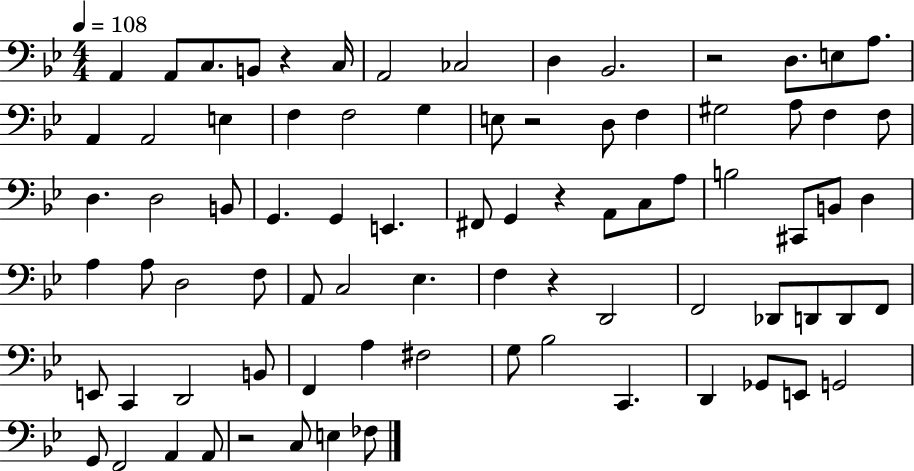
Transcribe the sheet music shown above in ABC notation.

X:1
T:
M:4/4
L:1/8
Q:1/4=108
K:Bb clef=bass
A,,2 A,, C,3/2 =B,, z2 C,/2 | A,,4 _C,4 | D,2 B,,6 | z4 D,3/2 =E, A,3/2 |
A,,2 A,,4 =E,2 | F,2 F,4 G,2 | =E, z4 D, F,2 | ^G,4 A, F,2 F, |
D,3 D,4 =B,, | G,,3 G,,2 =E,,3 | ^F,, G,,2 z2 A,, C, A, | =B,4 ^C,, =B,, D,2 |
A,2 A, D,4 F, | A,, C,4 E,3 | F,2 z2 D,,4 | F,,4 _D,, =D,, =D,, F,, |
=E,, C,,2 D,,4 =B,, | F,,2 A,2 ^F,4 | G, B,4 C,,3 | D,,2 _G,, =E,, =G,,4 |
G,, F,,4 A,,2 A,, | z4 C, =E,2 _F, |]